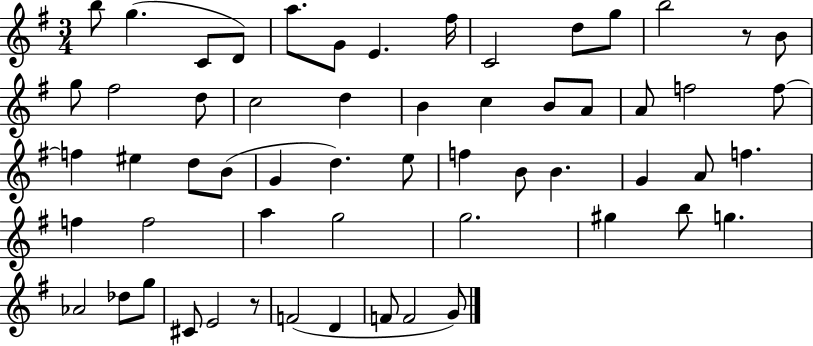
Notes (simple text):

B5/e G5/q. C4/e D4/e A5/e. G4/e E4/q. F#5/s C4/h D5/e G5/e B5/h R/e B4/e G5/e F#5/h D5/e C5/h D5/q B4/q C5/q B4/e A4/e A4/e F5/h F5/e F5/q E#5/q D5/e B4/e G4/q D5/q. E5/e F5/q B4/e B4/q. G4/q A4/e F5/q. F5/q F5/h A5/q G5/h G5/h. G#5/q B5/e G5/q. Ab4/h Db5/e G5/e C#4/e E4/h R/e F4/h D4/q F4/e F4/h G4/e